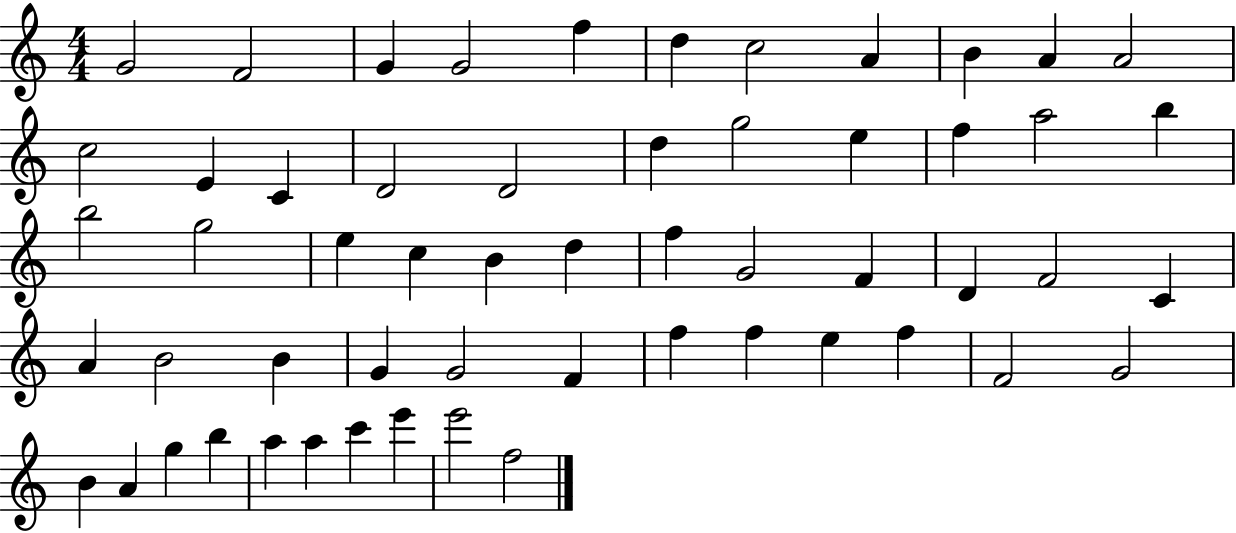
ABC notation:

X:1
T:
M:4/4
L:1/8
K:C
G4 F4 | G2 G4 f2 | d2 c4 A2 | B2 A2 A4 |
c4 E2 C2 | D4 D4 | d2 g4 e2 | f2 a4 b2 |
b4 g4 | e2 c2 B2 d2 | f2 G4 F2 | D2 F4 C2 |
A2 B4 B2 | G2 G4 F2 | f2 f2 e2 f2 | F4 G4 |
B2 A2 g2 b2 | a2 a2 c'2 e'2 | e'4 f4 |]